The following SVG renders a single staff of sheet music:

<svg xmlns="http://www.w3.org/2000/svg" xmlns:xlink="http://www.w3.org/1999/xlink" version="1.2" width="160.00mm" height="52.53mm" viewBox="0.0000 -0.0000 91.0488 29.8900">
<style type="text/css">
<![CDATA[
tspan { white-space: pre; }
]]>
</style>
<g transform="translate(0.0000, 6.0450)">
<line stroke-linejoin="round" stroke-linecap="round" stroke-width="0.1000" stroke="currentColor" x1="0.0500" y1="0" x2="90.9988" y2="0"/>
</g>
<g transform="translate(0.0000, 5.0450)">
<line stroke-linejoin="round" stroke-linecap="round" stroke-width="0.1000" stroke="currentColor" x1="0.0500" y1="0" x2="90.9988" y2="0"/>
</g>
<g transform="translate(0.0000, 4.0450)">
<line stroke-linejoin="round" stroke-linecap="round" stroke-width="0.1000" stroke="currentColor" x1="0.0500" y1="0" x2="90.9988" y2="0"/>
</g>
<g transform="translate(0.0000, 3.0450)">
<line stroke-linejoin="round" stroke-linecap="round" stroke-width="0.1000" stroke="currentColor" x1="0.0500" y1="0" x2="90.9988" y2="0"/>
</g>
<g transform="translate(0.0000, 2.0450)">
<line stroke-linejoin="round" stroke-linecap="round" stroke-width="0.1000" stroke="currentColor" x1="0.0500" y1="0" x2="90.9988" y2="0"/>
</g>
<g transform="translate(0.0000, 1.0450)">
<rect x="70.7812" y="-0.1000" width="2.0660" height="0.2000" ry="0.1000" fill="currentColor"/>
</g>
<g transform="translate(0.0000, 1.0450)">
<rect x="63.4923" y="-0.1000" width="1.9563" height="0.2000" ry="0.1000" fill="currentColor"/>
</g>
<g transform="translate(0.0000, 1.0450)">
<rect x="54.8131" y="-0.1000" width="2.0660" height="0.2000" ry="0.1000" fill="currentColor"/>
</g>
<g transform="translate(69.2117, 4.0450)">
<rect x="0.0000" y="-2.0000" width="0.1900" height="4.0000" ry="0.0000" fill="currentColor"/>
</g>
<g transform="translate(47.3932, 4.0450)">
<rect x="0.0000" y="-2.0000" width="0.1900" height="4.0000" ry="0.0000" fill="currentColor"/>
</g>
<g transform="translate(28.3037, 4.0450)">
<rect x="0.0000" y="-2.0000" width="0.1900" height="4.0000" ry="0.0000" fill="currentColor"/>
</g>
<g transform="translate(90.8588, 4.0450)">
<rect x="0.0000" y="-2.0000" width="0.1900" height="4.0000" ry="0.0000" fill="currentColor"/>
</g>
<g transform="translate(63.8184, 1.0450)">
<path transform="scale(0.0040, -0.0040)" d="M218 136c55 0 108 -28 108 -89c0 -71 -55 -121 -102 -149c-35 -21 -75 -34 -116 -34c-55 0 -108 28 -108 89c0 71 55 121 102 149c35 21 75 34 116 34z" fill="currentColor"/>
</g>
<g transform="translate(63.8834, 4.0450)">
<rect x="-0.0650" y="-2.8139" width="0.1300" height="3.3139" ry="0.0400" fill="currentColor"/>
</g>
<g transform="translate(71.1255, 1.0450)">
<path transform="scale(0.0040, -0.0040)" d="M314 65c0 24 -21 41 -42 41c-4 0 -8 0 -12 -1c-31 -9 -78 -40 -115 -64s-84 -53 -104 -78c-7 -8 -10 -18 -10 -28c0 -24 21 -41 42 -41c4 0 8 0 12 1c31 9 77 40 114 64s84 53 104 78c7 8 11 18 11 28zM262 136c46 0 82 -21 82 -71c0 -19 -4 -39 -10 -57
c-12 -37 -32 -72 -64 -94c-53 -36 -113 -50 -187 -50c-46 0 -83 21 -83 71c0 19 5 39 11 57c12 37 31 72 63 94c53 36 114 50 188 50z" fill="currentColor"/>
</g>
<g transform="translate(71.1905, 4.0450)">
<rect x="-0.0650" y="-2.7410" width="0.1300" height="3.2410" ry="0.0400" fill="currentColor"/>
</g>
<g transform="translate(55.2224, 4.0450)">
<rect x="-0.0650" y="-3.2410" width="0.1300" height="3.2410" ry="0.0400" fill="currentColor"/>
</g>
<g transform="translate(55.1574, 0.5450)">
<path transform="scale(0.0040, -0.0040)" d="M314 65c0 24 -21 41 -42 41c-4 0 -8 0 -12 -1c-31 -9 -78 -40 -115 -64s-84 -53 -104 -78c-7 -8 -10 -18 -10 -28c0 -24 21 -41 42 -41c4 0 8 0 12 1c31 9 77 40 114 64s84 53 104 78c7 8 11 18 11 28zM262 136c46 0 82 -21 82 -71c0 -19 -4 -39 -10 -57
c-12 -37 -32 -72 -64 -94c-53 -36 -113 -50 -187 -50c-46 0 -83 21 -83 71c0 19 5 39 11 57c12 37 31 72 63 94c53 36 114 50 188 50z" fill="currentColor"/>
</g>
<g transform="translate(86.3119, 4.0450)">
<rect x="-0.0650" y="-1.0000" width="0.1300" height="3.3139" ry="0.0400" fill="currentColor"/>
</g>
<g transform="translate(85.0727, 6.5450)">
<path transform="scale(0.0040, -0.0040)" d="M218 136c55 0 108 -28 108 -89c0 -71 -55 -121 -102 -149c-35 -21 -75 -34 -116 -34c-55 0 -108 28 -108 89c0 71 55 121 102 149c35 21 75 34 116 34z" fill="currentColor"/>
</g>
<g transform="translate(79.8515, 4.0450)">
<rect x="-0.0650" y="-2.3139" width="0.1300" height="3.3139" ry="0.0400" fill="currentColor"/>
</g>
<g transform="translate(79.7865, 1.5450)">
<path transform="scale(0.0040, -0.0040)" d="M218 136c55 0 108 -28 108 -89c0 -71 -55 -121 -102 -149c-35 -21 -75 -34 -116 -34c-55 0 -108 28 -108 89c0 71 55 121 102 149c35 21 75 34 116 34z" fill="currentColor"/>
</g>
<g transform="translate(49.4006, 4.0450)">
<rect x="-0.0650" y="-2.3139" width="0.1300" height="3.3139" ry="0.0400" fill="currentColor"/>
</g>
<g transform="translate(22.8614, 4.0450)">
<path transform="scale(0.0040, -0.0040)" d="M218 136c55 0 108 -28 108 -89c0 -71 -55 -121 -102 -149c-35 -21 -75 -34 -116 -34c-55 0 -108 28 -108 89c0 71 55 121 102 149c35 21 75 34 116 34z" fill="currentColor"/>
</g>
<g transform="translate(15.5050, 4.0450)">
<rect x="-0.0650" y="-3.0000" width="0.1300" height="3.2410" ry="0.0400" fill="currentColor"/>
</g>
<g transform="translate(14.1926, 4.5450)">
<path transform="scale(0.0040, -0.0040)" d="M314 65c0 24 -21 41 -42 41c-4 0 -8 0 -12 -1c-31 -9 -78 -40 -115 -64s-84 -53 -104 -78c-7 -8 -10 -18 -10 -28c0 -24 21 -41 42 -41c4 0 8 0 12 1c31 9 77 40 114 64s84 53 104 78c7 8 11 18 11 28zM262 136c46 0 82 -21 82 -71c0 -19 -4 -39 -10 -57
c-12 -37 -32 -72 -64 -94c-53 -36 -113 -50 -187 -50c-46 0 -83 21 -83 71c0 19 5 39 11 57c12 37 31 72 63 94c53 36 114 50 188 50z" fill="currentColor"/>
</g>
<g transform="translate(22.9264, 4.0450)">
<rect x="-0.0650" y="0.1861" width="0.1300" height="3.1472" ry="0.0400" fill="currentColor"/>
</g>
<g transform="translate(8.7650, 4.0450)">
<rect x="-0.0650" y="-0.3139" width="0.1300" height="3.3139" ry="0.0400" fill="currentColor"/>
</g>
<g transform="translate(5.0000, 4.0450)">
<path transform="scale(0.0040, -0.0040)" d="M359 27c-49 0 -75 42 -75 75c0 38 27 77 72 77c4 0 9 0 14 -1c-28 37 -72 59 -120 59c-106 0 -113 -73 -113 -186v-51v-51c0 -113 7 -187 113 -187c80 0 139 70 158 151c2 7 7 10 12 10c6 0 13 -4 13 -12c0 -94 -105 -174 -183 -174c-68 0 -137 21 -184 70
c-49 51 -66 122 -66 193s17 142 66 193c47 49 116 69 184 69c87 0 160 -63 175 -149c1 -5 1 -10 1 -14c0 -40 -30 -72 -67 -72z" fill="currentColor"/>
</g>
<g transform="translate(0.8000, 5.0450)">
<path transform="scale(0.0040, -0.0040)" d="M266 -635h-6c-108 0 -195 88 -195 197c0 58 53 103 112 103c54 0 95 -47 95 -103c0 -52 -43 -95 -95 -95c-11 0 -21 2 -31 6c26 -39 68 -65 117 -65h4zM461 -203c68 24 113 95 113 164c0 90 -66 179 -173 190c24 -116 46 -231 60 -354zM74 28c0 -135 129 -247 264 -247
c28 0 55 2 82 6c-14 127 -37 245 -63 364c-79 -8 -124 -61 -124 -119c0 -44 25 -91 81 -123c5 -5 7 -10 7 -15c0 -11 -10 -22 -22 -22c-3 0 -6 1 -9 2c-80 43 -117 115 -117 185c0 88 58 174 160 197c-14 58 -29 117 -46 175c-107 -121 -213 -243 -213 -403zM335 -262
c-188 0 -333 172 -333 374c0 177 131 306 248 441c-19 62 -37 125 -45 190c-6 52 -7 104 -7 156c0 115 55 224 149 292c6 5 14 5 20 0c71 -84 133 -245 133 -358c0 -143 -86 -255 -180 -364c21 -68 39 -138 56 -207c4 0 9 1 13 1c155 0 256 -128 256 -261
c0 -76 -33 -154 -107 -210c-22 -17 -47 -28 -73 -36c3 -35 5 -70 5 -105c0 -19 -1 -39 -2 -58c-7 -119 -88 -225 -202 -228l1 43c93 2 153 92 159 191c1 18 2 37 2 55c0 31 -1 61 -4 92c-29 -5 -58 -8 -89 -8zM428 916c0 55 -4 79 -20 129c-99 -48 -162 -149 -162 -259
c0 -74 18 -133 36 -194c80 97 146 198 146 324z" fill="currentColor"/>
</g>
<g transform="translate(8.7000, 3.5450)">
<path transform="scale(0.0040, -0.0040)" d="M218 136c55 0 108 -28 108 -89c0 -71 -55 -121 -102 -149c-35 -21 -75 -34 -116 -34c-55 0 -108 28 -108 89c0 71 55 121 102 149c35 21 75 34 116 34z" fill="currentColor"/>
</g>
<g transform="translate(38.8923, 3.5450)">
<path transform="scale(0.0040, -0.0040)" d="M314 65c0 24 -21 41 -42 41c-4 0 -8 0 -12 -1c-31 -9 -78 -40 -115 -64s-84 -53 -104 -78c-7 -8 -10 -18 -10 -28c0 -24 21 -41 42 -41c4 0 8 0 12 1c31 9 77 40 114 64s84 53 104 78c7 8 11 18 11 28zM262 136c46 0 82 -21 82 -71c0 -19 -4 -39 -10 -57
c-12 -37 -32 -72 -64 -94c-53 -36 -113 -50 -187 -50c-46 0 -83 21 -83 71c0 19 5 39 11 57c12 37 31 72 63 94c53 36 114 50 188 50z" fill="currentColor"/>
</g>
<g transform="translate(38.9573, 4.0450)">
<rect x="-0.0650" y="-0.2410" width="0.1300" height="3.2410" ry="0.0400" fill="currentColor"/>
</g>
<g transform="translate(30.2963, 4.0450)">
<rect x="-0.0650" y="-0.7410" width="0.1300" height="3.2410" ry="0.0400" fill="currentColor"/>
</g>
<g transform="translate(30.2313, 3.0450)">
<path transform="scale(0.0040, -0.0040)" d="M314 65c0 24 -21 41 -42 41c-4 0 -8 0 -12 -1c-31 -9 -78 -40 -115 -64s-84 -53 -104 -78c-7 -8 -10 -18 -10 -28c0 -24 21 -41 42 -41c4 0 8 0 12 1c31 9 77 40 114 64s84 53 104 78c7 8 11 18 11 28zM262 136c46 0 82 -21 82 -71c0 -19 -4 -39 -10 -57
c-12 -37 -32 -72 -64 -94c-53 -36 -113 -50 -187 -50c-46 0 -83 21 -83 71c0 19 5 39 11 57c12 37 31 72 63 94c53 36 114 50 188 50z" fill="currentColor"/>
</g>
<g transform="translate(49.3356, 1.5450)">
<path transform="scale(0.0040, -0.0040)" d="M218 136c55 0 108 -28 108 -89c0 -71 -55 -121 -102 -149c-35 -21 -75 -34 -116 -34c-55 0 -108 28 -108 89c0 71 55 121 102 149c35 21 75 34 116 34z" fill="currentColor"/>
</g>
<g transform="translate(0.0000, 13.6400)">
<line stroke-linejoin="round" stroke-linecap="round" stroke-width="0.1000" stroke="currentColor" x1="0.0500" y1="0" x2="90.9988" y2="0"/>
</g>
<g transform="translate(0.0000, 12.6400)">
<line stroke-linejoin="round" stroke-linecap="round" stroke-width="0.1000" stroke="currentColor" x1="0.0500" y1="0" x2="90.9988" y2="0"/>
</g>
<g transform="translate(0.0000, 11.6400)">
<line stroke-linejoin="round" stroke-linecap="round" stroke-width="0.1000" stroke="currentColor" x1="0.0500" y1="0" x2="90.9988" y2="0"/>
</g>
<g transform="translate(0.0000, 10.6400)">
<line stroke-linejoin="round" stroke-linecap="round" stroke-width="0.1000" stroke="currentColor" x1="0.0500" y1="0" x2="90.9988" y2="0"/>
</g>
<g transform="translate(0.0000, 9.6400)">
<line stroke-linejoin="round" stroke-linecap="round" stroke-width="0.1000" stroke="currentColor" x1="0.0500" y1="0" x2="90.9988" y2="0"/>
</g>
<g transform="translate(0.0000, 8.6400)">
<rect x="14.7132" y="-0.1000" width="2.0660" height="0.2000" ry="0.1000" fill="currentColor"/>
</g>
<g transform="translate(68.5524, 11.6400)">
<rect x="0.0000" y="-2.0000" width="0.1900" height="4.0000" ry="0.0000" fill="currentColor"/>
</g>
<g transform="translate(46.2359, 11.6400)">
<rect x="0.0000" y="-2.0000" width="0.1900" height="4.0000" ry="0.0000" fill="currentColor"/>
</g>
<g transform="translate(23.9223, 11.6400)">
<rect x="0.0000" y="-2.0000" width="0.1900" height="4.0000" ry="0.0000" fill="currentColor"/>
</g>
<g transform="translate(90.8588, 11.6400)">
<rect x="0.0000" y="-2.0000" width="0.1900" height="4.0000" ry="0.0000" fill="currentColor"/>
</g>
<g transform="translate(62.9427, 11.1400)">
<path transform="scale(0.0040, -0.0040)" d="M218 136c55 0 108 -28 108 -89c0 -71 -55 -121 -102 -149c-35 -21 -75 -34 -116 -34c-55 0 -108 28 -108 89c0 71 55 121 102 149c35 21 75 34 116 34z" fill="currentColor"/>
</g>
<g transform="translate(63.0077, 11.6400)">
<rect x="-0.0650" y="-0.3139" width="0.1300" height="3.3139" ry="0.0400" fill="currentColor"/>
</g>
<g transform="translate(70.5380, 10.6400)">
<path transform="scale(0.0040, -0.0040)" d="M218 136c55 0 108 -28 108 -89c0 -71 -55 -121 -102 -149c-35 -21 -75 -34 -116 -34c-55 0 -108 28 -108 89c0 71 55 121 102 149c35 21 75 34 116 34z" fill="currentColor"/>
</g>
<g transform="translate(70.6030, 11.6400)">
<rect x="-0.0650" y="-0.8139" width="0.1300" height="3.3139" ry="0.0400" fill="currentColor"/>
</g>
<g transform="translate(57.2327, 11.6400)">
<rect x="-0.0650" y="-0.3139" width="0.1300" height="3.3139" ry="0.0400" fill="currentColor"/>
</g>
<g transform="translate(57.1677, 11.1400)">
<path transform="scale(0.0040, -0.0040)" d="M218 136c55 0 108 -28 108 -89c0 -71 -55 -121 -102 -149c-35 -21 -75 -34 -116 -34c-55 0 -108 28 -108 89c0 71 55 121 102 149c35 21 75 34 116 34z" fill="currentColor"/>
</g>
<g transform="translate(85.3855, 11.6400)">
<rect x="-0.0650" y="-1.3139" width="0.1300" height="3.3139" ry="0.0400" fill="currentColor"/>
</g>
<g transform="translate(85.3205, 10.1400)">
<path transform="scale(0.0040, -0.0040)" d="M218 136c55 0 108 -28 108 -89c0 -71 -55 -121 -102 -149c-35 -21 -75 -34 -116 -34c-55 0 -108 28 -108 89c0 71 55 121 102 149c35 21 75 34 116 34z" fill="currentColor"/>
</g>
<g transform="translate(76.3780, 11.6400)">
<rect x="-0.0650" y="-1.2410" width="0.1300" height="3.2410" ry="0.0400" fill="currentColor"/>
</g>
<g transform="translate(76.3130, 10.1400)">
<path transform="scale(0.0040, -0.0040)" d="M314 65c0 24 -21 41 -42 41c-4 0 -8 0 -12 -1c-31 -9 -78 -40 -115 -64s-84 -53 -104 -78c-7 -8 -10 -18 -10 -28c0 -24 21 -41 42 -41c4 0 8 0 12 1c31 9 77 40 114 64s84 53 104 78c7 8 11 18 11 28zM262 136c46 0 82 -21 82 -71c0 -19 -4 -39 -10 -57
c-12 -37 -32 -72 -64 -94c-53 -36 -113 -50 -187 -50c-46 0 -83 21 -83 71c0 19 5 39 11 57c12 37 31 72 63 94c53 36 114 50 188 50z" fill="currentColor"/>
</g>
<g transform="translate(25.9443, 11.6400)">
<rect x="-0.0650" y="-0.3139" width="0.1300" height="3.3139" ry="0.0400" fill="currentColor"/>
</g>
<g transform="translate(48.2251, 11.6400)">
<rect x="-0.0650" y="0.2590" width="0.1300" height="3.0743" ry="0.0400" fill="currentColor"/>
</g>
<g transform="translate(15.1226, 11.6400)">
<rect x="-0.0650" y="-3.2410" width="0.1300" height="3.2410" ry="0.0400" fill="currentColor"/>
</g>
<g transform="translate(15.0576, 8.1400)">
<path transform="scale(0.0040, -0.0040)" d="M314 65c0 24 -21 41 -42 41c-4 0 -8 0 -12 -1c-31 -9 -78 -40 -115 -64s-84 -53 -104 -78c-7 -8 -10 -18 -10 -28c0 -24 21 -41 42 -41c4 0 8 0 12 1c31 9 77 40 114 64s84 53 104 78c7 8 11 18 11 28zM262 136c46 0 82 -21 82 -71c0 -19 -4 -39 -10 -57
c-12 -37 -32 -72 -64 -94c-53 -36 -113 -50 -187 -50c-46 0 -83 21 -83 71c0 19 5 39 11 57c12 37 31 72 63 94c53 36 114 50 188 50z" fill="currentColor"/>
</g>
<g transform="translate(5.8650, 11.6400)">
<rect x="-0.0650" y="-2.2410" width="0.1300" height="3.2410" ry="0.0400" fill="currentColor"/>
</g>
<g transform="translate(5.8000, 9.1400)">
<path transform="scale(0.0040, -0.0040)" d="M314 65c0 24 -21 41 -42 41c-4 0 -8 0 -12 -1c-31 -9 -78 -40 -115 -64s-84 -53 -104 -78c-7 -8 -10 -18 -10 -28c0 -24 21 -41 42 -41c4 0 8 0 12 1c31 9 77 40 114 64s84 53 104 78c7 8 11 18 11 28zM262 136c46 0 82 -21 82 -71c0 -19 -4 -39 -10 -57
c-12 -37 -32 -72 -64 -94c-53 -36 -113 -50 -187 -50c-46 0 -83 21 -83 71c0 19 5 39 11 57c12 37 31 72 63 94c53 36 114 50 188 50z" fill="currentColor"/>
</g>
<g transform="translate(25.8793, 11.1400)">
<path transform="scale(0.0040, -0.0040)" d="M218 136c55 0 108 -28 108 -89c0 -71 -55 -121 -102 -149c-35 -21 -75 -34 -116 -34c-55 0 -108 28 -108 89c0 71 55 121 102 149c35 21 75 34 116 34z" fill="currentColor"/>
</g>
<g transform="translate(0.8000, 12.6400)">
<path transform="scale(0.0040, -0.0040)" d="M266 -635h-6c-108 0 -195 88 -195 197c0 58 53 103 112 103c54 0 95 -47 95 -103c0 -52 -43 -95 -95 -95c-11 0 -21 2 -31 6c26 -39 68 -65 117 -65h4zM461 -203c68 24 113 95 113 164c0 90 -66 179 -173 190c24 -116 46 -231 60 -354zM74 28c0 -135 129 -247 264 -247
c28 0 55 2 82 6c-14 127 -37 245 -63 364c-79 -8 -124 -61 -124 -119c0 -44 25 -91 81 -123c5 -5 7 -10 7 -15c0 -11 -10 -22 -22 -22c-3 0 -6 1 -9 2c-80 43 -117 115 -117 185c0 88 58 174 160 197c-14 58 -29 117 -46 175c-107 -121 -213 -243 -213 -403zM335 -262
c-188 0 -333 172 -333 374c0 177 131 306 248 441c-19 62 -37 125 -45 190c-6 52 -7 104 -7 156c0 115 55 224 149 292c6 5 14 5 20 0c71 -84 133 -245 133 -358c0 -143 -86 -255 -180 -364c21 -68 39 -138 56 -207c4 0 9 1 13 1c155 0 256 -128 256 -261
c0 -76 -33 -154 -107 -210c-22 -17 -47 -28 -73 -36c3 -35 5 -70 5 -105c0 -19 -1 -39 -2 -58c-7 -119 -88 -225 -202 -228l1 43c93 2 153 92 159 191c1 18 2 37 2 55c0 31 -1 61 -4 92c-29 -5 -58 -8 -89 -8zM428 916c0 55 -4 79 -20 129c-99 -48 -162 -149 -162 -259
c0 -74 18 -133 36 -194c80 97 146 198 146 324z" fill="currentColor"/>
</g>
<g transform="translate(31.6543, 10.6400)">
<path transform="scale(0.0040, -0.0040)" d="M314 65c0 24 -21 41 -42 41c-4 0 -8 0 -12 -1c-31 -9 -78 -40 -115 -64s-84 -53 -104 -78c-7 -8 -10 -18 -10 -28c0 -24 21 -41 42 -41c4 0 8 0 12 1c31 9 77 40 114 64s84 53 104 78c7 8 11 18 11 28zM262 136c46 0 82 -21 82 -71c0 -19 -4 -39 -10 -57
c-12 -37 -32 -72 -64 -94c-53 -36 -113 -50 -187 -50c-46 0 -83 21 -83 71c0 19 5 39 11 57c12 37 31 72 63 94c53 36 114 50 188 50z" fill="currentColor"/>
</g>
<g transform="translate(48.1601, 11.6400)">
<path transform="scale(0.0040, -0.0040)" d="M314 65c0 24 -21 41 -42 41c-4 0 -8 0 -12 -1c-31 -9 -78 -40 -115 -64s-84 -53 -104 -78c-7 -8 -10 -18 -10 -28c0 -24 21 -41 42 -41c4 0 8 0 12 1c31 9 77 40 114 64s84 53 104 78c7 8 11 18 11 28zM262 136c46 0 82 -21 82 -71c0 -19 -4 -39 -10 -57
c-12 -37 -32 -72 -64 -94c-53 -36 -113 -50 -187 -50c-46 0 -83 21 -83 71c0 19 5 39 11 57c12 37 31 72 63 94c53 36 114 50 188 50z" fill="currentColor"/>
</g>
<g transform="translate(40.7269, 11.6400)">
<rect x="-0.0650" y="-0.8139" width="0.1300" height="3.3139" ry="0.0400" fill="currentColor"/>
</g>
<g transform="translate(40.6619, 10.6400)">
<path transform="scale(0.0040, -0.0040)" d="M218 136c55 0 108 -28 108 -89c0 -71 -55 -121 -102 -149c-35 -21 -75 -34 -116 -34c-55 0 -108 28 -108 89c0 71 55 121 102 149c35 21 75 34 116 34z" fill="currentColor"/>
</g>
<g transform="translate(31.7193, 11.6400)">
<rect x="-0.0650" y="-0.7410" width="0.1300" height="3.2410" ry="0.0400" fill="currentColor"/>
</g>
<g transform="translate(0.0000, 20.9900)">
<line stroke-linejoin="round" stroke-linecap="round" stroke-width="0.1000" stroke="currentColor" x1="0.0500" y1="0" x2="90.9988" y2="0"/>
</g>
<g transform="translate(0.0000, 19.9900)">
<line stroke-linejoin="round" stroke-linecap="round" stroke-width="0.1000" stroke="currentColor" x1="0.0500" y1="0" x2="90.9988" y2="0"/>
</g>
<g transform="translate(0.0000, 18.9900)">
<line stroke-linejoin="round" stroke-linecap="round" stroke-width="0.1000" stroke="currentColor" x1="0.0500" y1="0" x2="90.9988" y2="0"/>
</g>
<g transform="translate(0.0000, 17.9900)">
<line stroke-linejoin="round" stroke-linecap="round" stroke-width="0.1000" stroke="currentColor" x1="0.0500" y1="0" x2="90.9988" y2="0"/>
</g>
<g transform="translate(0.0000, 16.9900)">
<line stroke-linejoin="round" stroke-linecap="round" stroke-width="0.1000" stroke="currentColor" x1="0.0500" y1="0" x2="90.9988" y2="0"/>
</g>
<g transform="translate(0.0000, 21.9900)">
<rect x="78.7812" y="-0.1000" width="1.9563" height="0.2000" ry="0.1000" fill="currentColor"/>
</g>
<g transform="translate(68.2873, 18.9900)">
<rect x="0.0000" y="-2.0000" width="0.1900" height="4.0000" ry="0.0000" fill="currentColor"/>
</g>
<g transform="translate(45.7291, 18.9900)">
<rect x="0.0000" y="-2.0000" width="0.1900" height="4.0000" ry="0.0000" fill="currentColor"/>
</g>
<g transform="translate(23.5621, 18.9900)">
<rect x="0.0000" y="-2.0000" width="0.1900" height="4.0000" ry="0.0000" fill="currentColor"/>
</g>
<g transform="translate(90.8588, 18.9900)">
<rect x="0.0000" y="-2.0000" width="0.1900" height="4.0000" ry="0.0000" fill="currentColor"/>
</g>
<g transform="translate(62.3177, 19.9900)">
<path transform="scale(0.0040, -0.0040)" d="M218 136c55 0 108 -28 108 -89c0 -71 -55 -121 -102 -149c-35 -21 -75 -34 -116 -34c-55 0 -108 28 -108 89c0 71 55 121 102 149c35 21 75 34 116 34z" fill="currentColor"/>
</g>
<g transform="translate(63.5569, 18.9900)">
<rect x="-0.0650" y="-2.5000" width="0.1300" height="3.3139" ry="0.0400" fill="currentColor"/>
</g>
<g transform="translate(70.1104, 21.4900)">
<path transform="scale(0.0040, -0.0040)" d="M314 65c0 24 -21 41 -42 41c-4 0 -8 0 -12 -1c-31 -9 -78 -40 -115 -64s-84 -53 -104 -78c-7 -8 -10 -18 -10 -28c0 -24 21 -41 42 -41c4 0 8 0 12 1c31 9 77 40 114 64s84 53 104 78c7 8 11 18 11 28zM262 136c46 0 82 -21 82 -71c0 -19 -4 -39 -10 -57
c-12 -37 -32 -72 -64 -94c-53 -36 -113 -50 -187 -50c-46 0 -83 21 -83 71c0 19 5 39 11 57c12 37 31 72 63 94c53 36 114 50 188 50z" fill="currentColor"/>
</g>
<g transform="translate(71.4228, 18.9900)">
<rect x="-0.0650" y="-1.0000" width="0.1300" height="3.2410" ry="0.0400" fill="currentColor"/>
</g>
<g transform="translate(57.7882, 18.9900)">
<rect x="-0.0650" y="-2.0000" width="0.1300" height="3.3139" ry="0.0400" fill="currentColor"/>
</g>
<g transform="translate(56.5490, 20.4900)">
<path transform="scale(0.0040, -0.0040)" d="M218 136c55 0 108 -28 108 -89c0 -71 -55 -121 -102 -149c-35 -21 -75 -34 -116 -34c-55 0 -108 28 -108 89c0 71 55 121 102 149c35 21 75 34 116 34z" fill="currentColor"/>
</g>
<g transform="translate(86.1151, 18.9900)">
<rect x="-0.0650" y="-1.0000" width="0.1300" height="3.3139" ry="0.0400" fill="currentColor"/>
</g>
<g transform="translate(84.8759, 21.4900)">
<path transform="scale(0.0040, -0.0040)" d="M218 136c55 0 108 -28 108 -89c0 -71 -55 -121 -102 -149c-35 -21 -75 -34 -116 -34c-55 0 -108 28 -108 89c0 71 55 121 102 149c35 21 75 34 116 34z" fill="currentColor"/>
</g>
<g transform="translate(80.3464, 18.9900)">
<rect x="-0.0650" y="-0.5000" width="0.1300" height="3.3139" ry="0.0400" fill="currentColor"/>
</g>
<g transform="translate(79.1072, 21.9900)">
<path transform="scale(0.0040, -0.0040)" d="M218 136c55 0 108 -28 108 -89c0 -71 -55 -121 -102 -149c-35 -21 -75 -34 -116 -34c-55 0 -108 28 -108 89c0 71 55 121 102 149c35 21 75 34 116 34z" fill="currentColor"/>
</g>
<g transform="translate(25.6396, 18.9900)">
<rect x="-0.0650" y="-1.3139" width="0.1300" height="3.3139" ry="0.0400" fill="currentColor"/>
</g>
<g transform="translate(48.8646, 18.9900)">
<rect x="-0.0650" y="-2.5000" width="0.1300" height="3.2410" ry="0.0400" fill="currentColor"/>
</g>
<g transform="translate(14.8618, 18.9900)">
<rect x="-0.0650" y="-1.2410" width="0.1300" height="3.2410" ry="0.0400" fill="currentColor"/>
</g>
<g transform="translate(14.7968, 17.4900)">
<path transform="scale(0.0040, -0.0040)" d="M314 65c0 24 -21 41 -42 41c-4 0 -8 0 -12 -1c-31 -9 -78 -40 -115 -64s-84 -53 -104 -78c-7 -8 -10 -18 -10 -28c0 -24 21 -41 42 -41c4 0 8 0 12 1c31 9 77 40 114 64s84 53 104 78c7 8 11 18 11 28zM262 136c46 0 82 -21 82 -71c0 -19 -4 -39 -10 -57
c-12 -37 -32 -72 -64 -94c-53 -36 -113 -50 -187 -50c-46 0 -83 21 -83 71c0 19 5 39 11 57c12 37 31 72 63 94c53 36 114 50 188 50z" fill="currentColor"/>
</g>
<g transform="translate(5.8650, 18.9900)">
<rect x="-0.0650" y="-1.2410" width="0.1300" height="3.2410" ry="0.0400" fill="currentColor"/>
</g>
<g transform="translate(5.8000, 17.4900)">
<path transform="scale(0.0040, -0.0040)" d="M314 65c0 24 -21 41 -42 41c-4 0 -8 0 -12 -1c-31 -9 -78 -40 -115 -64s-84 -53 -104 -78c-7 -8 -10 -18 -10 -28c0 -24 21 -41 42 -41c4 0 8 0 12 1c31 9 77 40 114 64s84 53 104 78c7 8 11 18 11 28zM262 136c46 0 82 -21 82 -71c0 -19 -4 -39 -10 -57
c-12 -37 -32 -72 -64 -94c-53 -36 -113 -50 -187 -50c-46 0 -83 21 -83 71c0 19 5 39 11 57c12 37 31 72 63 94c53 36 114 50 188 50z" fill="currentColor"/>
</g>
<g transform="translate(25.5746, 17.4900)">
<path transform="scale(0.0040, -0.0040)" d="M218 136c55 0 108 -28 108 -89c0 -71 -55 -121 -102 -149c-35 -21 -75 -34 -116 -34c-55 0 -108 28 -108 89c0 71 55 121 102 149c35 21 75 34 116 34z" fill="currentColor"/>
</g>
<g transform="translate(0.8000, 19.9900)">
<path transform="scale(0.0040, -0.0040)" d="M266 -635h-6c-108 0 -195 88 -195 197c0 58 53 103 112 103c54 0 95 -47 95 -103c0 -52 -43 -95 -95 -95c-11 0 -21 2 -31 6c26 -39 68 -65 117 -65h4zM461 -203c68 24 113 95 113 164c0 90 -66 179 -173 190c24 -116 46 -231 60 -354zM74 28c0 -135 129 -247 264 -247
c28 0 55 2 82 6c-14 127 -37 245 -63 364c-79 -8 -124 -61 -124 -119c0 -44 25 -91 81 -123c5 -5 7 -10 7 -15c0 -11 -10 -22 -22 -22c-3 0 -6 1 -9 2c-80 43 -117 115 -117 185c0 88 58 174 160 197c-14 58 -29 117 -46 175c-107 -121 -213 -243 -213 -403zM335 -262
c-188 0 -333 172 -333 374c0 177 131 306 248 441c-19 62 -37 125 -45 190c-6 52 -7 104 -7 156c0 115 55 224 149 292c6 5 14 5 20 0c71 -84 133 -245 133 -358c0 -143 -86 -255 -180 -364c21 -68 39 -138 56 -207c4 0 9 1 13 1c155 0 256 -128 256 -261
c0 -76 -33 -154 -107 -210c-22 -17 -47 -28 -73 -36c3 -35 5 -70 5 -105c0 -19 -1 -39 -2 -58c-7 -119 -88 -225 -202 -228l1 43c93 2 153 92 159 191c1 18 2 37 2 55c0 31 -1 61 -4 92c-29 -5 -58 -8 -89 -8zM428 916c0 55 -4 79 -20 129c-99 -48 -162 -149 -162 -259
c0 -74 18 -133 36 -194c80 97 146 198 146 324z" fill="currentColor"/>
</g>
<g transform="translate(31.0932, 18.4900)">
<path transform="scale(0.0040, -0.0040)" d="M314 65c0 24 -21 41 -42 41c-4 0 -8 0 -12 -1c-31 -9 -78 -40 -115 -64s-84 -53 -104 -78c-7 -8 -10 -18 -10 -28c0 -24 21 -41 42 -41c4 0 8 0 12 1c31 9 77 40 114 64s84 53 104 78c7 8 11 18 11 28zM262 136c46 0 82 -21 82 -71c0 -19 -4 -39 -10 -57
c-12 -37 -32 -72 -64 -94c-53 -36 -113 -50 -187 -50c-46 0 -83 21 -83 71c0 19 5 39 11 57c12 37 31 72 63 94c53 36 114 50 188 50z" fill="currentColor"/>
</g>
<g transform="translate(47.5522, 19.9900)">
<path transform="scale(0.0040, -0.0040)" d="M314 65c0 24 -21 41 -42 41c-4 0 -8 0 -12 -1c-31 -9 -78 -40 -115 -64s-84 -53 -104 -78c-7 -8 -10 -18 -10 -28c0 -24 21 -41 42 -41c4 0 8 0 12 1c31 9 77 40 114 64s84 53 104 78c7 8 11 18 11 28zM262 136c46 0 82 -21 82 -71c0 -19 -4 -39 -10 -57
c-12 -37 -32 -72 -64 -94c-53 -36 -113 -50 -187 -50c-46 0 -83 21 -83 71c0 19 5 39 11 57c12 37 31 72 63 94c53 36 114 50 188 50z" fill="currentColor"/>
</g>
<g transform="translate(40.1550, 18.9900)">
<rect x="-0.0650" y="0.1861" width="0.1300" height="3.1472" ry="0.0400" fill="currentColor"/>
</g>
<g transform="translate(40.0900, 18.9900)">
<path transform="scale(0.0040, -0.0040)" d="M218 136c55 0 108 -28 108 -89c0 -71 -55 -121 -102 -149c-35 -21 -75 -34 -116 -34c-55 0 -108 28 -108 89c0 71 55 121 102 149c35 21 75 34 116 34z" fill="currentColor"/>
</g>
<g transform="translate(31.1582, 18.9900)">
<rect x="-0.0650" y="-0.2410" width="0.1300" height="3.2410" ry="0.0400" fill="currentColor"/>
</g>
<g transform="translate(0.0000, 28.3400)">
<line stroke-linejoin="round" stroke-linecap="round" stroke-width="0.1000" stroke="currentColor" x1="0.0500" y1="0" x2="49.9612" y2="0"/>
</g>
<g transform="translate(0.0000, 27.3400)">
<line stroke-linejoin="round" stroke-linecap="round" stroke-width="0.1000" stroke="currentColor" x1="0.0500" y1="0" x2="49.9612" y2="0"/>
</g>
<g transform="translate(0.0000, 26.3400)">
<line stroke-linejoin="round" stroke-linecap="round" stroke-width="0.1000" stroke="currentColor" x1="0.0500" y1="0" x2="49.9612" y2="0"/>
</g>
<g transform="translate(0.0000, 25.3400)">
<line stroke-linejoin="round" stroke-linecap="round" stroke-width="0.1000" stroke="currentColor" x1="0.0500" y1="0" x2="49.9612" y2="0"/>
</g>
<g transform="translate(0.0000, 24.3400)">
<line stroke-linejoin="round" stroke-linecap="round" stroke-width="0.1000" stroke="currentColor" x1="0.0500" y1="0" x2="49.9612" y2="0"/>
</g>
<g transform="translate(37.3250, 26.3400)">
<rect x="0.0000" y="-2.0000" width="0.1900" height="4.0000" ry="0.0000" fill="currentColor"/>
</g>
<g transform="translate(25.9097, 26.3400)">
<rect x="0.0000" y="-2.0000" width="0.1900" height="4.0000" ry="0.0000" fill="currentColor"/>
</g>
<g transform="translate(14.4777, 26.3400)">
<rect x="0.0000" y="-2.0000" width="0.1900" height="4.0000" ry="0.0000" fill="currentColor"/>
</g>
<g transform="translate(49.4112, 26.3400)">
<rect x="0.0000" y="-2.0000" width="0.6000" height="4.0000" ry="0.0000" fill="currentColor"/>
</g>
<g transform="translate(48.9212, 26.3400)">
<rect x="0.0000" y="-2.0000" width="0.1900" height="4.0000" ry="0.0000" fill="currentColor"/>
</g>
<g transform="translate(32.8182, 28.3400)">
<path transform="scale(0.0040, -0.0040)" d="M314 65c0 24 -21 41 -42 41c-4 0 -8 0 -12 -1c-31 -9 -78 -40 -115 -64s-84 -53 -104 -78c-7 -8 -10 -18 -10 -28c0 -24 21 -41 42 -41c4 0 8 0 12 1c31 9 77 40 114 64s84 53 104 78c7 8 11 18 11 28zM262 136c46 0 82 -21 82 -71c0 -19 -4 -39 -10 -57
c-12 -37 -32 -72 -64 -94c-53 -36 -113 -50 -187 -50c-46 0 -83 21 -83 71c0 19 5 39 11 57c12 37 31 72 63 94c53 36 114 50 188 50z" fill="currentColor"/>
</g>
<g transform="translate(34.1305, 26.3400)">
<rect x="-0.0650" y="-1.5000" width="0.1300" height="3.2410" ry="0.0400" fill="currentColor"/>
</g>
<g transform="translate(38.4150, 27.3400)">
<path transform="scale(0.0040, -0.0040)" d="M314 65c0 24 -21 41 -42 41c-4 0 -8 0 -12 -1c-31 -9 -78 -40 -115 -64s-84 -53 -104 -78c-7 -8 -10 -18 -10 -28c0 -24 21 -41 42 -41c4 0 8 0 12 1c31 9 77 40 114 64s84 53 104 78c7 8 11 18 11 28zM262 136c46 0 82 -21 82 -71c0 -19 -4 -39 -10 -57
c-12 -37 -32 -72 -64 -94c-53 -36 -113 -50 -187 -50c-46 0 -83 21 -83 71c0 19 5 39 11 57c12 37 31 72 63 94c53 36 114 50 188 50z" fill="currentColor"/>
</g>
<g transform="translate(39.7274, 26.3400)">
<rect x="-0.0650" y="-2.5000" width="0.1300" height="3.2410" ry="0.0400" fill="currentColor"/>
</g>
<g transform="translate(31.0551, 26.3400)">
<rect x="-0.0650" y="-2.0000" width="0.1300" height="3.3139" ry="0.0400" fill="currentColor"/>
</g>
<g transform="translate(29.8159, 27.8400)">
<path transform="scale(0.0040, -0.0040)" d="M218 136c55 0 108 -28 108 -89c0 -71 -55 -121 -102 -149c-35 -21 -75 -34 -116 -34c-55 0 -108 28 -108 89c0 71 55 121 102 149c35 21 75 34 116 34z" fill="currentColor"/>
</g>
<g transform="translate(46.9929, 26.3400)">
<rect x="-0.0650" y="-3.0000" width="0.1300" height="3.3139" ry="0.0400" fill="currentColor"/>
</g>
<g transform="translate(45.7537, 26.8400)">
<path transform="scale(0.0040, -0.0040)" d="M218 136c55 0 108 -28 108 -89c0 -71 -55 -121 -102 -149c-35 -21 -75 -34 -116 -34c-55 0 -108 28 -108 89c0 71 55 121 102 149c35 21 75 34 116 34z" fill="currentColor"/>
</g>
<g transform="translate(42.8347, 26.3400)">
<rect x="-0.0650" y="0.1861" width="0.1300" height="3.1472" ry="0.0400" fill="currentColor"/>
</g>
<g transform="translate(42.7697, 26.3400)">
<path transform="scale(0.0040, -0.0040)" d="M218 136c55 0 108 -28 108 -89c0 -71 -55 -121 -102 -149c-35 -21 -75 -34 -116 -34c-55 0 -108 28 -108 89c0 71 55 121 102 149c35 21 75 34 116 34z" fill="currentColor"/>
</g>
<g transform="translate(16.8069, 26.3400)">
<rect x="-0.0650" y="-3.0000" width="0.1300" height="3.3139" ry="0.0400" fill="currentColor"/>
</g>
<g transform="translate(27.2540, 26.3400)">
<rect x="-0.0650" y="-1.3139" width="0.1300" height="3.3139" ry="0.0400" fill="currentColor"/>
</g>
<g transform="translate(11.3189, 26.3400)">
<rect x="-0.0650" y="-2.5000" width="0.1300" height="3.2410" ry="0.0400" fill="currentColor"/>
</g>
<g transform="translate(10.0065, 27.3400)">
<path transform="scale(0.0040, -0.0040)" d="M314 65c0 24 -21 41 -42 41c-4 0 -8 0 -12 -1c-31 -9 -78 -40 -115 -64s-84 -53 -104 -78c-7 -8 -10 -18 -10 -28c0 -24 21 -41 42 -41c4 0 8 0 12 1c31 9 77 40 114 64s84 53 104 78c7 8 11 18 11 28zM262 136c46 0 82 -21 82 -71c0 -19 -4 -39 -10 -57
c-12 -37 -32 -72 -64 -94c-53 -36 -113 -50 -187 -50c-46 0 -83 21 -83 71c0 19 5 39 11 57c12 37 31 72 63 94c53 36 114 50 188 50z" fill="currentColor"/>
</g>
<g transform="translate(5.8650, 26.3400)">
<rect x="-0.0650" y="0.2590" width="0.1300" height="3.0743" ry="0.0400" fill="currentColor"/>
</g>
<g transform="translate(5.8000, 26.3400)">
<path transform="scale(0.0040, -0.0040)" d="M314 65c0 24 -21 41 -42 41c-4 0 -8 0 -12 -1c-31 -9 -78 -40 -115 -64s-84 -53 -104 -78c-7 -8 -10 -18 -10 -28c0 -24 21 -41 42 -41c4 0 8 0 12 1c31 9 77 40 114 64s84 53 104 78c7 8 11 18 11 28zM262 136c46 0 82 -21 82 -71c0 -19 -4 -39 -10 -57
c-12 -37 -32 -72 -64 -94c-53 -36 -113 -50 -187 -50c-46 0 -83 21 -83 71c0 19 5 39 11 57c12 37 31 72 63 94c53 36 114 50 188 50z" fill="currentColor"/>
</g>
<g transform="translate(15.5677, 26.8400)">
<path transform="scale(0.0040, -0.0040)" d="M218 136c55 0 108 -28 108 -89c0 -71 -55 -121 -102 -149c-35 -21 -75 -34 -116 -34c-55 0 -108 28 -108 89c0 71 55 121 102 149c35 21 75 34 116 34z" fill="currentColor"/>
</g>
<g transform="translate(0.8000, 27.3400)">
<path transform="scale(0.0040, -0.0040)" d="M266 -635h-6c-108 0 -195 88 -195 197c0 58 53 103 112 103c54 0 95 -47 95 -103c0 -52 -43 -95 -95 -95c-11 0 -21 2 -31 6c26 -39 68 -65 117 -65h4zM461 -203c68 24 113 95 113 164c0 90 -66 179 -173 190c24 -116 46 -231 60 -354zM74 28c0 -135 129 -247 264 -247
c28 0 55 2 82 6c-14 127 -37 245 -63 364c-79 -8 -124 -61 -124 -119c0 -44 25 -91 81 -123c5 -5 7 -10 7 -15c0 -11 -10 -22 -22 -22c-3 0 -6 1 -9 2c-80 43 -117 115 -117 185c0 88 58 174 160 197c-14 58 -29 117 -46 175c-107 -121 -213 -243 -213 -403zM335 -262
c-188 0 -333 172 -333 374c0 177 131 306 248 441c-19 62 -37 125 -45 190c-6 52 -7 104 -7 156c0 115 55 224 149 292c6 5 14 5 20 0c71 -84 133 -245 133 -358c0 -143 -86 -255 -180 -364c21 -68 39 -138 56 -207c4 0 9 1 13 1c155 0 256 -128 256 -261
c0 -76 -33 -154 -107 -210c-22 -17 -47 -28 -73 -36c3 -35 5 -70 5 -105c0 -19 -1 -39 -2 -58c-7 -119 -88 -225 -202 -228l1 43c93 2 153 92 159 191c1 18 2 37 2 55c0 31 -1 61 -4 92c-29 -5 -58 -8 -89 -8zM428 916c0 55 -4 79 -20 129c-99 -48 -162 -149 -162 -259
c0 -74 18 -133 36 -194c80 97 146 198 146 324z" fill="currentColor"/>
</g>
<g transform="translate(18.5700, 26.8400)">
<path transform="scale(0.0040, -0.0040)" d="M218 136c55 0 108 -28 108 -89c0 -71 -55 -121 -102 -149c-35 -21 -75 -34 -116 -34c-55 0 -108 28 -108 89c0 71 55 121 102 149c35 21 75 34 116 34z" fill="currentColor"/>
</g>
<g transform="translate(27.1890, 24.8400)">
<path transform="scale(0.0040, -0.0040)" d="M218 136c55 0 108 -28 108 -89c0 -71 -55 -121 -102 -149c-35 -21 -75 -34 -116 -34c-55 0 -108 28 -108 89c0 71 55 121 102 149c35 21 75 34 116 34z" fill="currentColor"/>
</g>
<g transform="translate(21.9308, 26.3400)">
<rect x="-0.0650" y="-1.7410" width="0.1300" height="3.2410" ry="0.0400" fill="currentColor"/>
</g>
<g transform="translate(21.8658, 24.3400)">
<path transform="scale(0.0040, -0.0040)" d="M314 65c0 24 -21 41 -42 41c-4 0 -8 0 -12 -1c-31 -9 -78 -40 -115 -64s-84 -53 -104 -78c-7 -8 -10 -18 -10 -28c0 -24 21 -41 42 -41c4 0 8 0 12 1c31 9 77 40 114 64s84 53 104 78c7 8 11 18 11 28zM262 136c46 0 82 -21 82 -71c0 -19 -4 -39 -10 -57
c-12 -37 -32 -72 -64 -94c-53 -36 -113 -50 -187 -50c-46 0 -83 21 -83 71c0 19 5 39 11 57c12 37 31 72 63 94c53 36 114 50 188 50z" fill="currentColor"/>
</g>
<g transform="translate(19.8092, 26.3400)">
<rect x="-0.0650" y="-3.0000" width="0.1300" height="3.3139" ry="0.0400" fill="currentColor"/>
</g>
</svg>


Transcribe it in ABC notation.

X:1
T:
M:C
L:1/8
K:C
c2 A4 B2 | d4 c4 | g2 b4 a2 | a4 g2 D2 |
g4 b4 | c2 d4 d2 | B4 c2 c2 | d2 e4 e2 |
e4 e4 | e2 c4 B2 | G4 F2 G2 | D4 C2 D2 |
B4 G4 | A2 A2 f4 | e2 F2 E4 | G4 B2 A2 |]